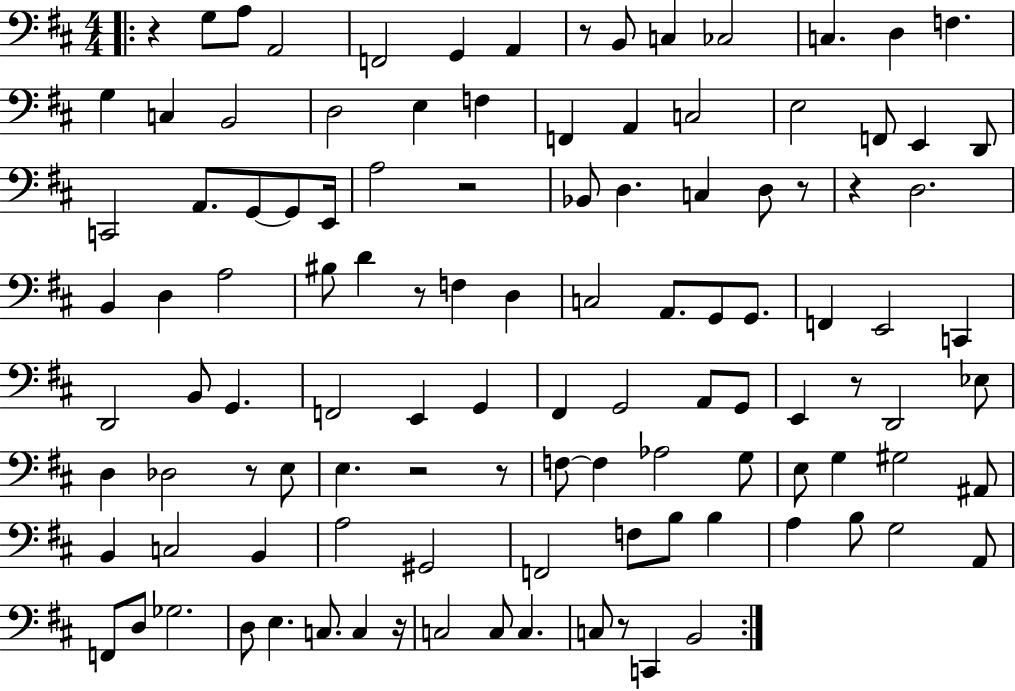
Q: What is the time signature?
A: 4/4